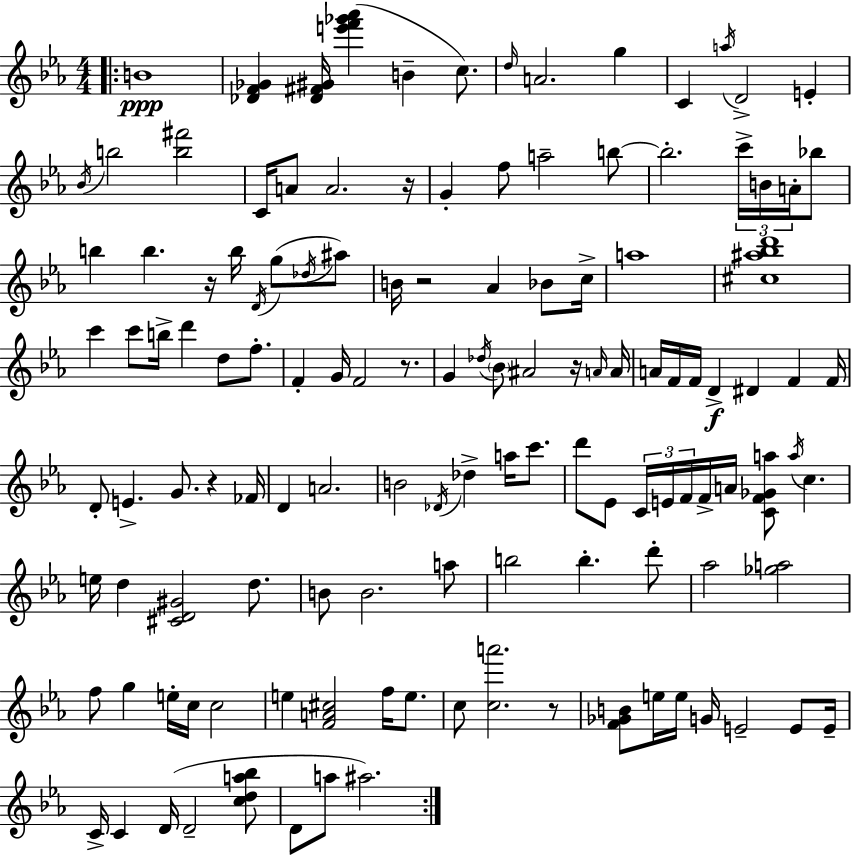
B4/w [Db4,F4,Gb4]/q [Db4,F#4,G#4]/s [E6,F6,Gb6,Ab6]/q B4/q C5/e. {D5/s} A4/h. G5/q C4/q {A5/s} D4/h E4/q {Bb4/s} B5/h [B5,F#6]/h C4/s A4/e A4/h. R/s G4/q F5/e A5/h B5/e B5/h. 3(C6/s B4/s A4/s) Bb5/e B5/q B5/q. R/s B5/s {D4/s} G5/e {Db5/s} A#5/e B4/s R/h Ab4/q Bb4/e C5/s A5/w [C#5,A#5,Bb5,D6]/w C6/q C6/e B5/s D6/q D5/e F5/e. F4/q G4/s F4/h R/e. G4/q {Db5/s} Bb4/e A#4/h R/s {A4/s} A4/s A4/s F4/s F4/s D4/q D#4/q F4/q F4/s D4/e E4/q. G4/e. R/q Fb4/s D4/q A4/h. B4/h {Db4/s} Db5/q A5/s C6/e. D6/e Eb4/e 3(C4/s E4/s F4/s) F4/s A4/s [C4,F4,Gb4,A5]/e {A5/s} C5/q. E5/s D5/q [C#4,D4,G#4]/h D5/e. B4/e B4/h. A5/e B5/h B5/q. D6/e Ab5/h [Gb5,A5]/h F5/e G5/q E5/s C5/s C5/h E5/q [F4,A4,C#5]/h F5/s E5/e. C5/e [C5,A6]/h. R/e [F4,Gb4,B4]/e E5/s E5/s G4/s E4/h E4/e E4/s C4/s C4/q D4/s D4/h [C5,D5,A5,Bb5]/e D4/e A5/e A#5/h.